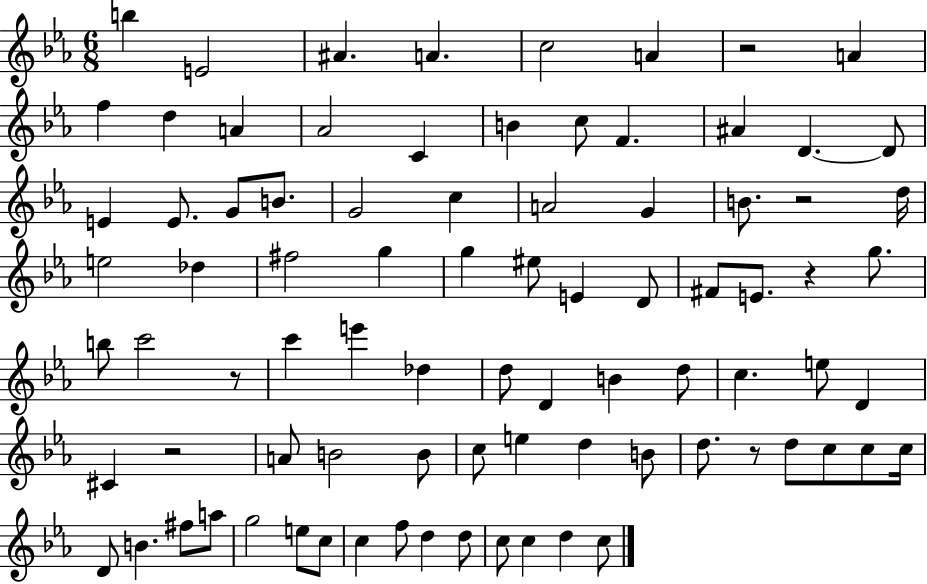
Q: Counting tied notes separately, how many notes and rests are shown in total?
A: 85